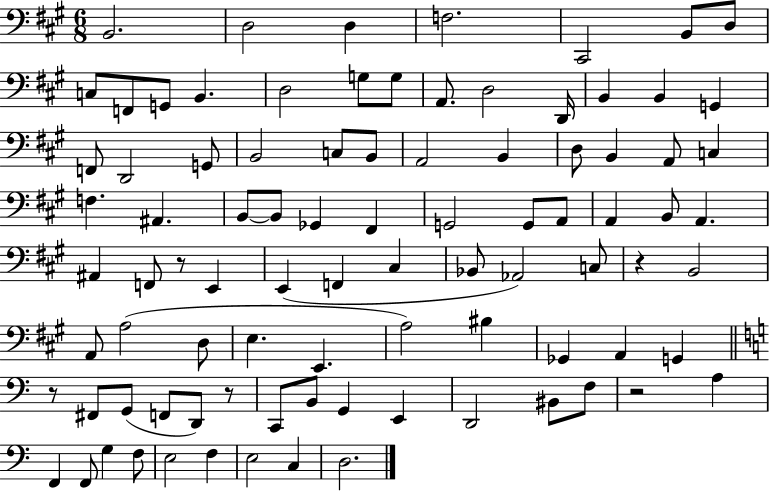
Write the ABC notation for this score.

X:1
T:
M:6/8
L:1/8
K:A clef=bass
B,,6 | D,4 D,2 | =F,6 | C,,4 B,, D, |
=C, =F,, =G,, B,,3 | D,4 =G, =G, | A,,3/2 D,4 D,,/2 | B,,2 B,,2 =G,,2 |
=F,, D,,4 =G,, | B,,4 =C, B,, | A,,4 B,,2 | D, B,,2 A,, =C,2 |
=F,3 ^A,,3 | B,,- B,, _G,,2 F,,2 | =G,,4 =G,, A,, | A,,2 B,, A,,3 |
^A,,2 =F,, z E,,2 | (E,,2 =F,,2 C,2 | _B,, _A,,4) =C, | z2 B,,4 |
A,, (A,4 D, | E,3 E,,3 | A,4) ^B,2 | _G,,2 A,,2 =G,,2 ||
K:C clef=bass
z ^F,, (G,, =F,, D,,) z | C,, B,, G,,2 E,,2 | D,,4 ^B,, F, | z4 A,2 |
F,,2 F,, G,2 F, | E,4 F,2 | E,4 C,2 | D,6 |]